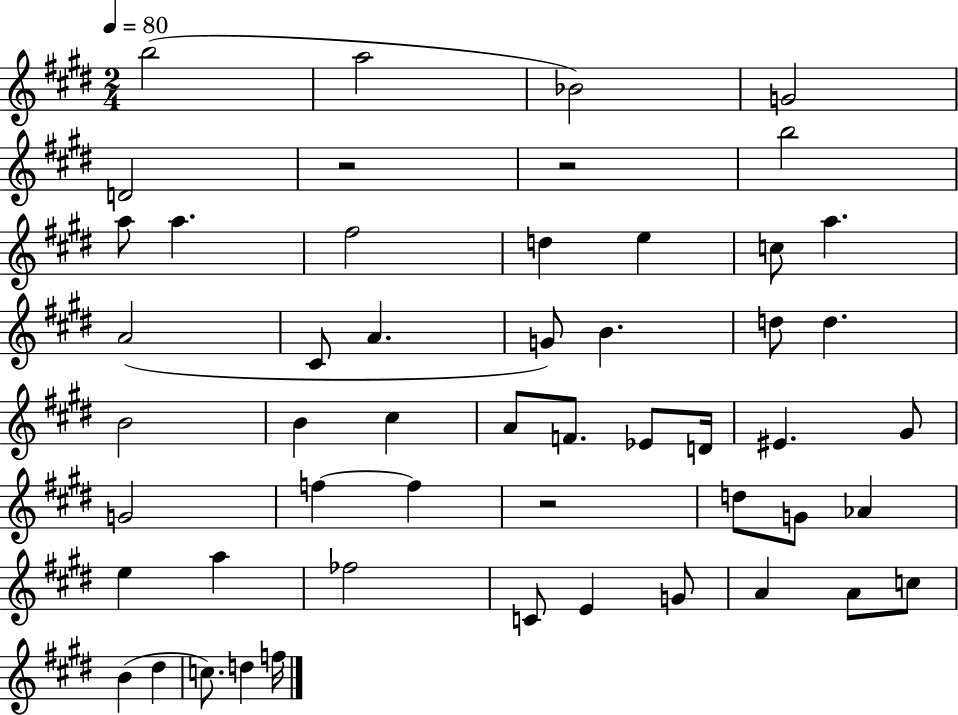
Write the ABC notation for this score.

X:1
T:
M:2/4
L:1/8
Q:1/4=80
K:E
(b4 | a4 | _B4) | =G4 |
=D4 | z4 | z4 | b4 |
a a3 | f4 | =d2 e2 | =c a3 |
(A4 | C A3 | =G) B3 | =d =d3 |
B4 | B2 c2 | A =F3/2 _E =D/2 | ^E3 G |
=G4 | =f2- =f2 | z4 | =d =G _A2 |
e2 a2 | _f4 | =C E2 =G | A2 A =c |
(B2 d2 | =c3/2) =d2 =f/2 |]